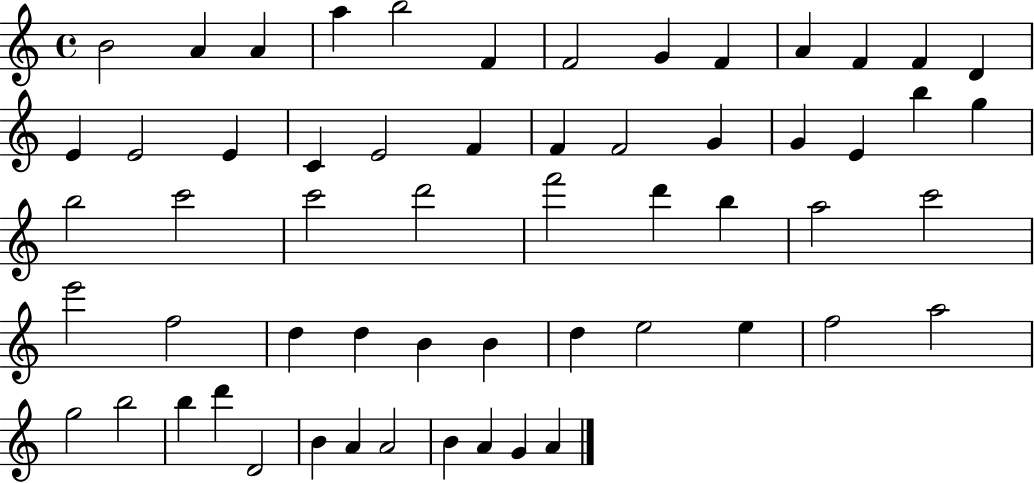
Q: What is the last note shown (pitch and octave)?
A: A4